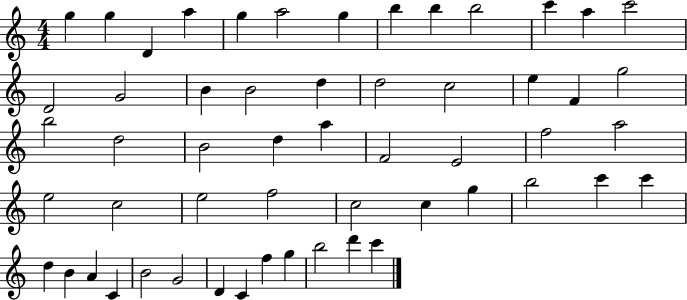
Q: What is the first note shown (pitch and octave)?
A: G5